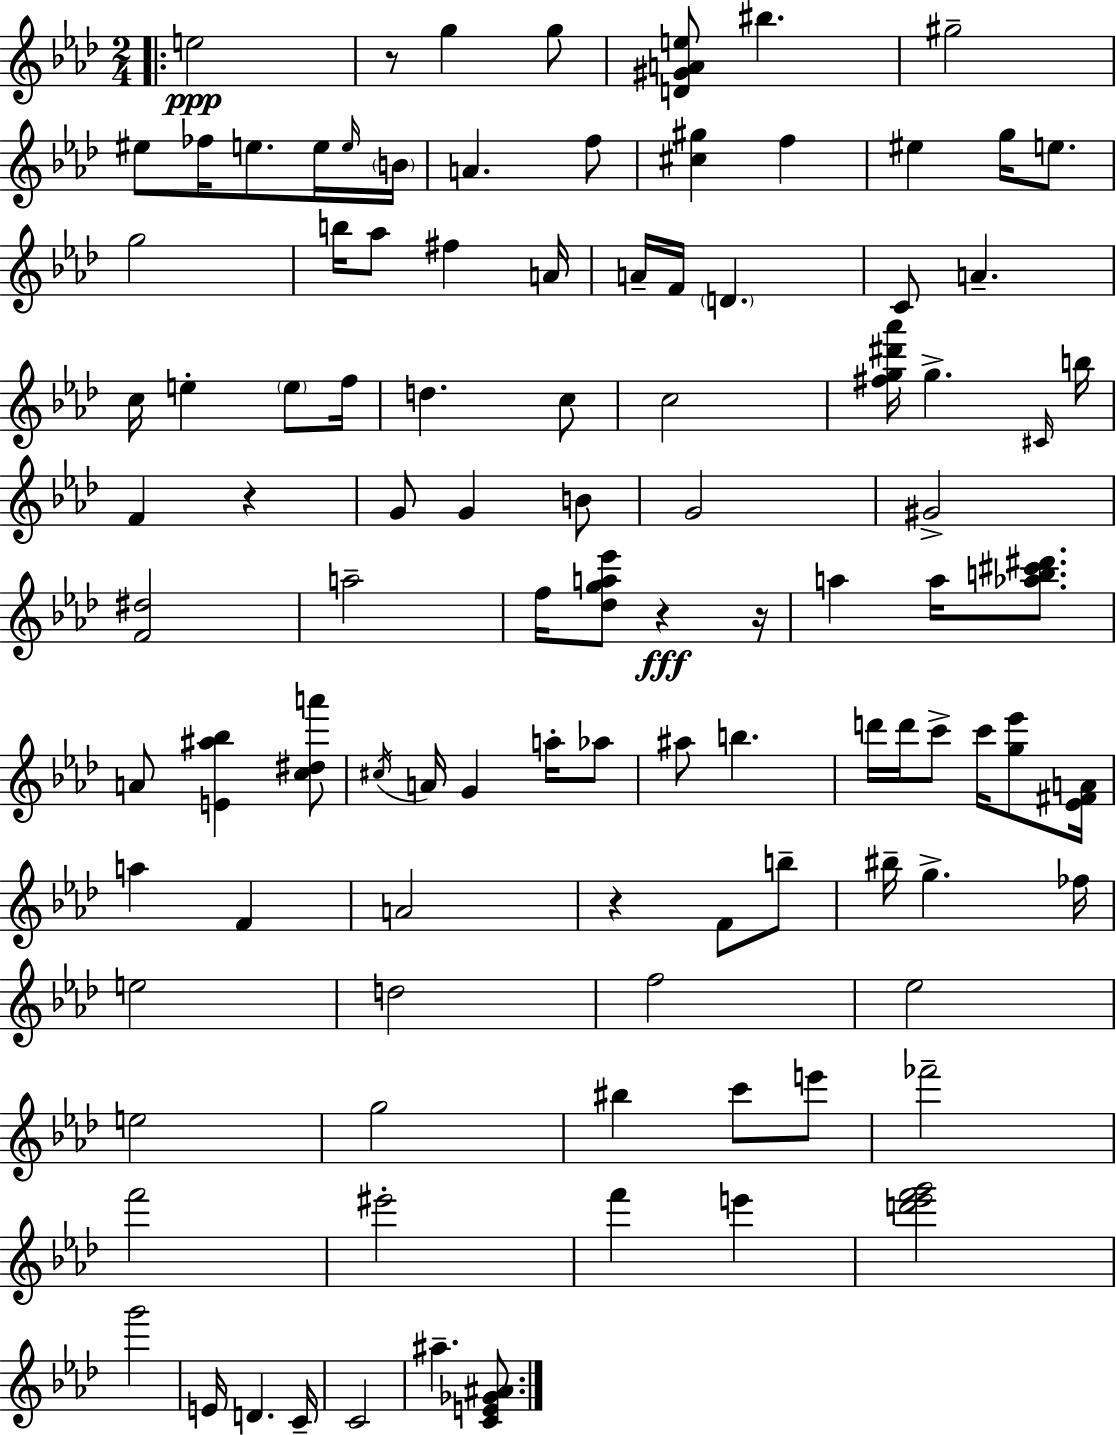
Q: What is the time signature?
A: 2/4